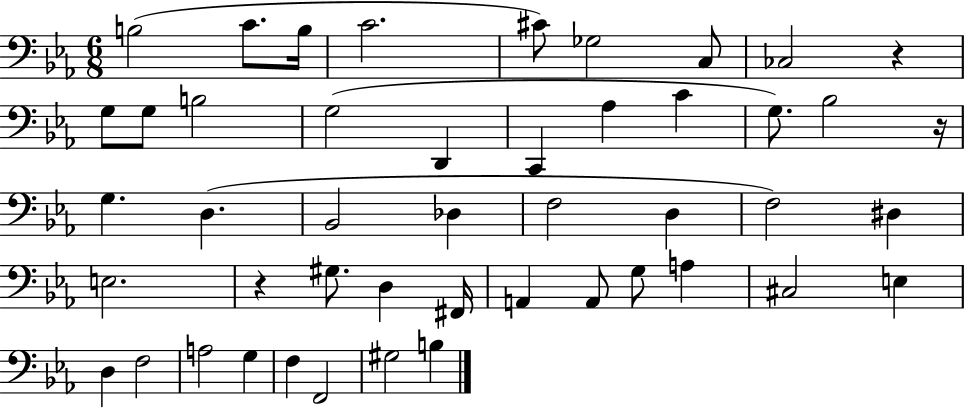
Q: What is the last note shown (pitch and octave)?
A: B3